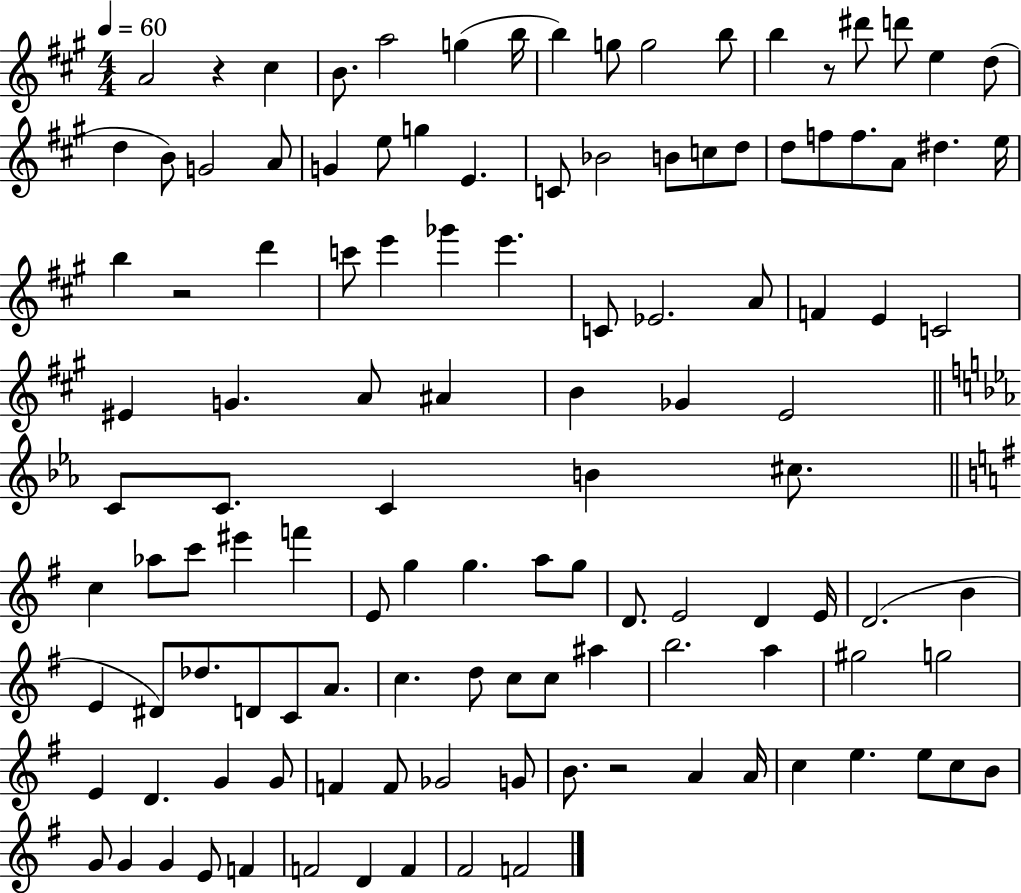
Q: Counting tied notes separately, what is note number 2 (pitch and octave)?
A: C#5